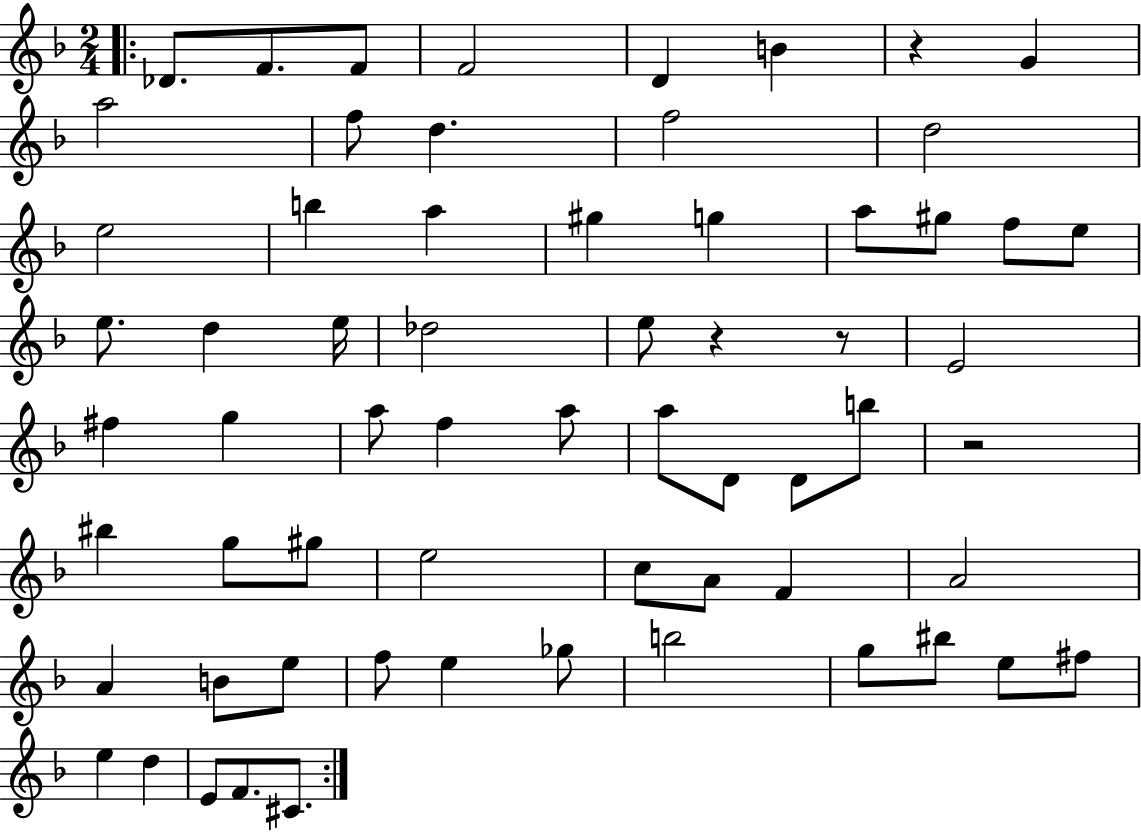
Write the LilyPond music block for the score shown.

{
  \clef treble
  \numericTimeSignature
  \time 2/4
  \key f \major
  \repeat volta 2 { \bar ".|:" des'8. f'8. f'8 | f'2 | d'4 b'4 | r4 g'4 | \break a''2 | f''8 d''4. | f''2 | d''2 | \break e''2 | b''4 a''4 | gis''4 g''4 | a''8 gis''8 f''8 e''8 | \break e''8. d''4 e''16 | des''2 | e''8 r4 r8 | e'2 | \break fis''4 g''4 | a''8 f''4 a''8 | a''8 d'8 d'8 b''8 | r2 | \break bis''4 g''8 gis''8 | e''2 | c''8 a'8 f'4 | a'2 | \break a'4 b'8 e''8 | f''8 e''4 ges''8 | b''2 | g''8 bis''8 e''8 fis''8 | \break e''4 d''4 | e'8 f'8. cis'8. | }
}